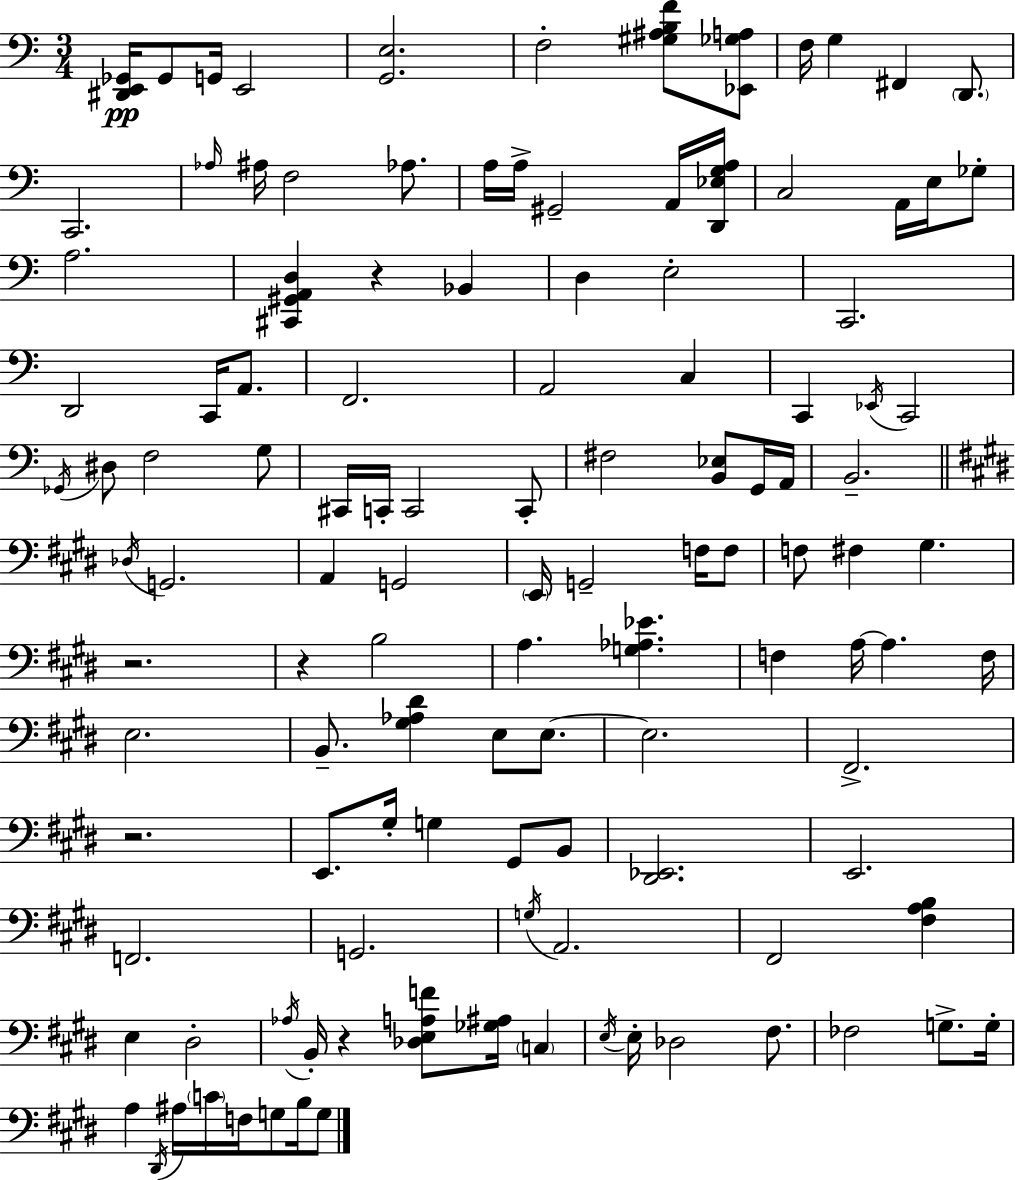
{
  \clef bass
  \numericTimeSignature
  \time 3/4
  \key a \minor
  <dis, e, ges,>16\pp ges,8 g,16 e,2 | <g, e>2. | f2-. <gis ais b f'>8 <ees, ges a>8 | f16 g4 fis,4 \parenthesize d,8. | \break c,2. | \grace { aes16 } ais16 f2 aes8. | a16 a16-> gis,2-- a,16 <d, ees g a>16 | c2 a,16 e16 ges8-. | \break a2. | <cis, gis, a, d>4 r4 bes,4 | d4 e2-. | c,2. | \break d,2 c,16 a,8. | f,2. | a,2 c4 | c,4 \acciaccatura { ees,16 } c,2 | \break \acciaccatura { ges,16 } dis8 f2 g8 | cis,16 c,16-. c,2 c,8-. | fis2 <b, ees>8 g,16 a,16 | b,2.-- | \break \bar "||" \break \key e \major \acciaccatura { des16 } g,2. | a,4 g,2 | \parenthesize e,16 g,2-- f16 f8 | f8 fis4 gis4. | \break r2. | r4 b2 | a4. <g aes ees'>4. | f4 a16~ a4. f16 | \break e2. | b,8.-- <gis aes dis'>4 e8 e8.~ | e2. | fis,2.-> | \break r2. | e,8. gis16-. g4 gis,8 b,8 | <dis, ees,>2. | e,2. | \break f,2. | g,2. | \acciaccatura { g16 } a,2. | fis,2 <fis a b>4 | \break e4 dis2-. | \acciaccatura { aes16 } b,16-. r4 <des e a f'>8 <ges ais>16 \parenthesize c4 | \acciaccatura { e16 } e16-. des2 fis8. | fes2 g8.-> g16-. | \break a4 \acciaccatura { dis,16 } ais16 \parenthesize c'16 f16 g8 b16 g8 | \bar "|."
}